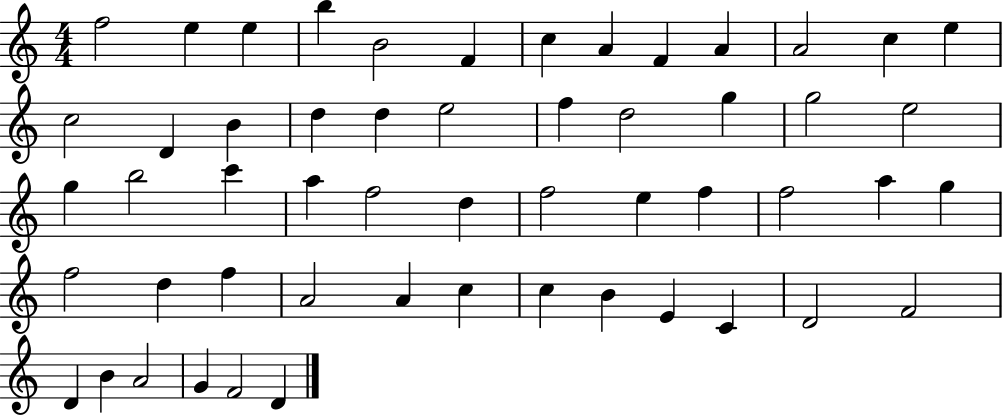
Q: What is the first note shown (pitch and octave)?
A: F5